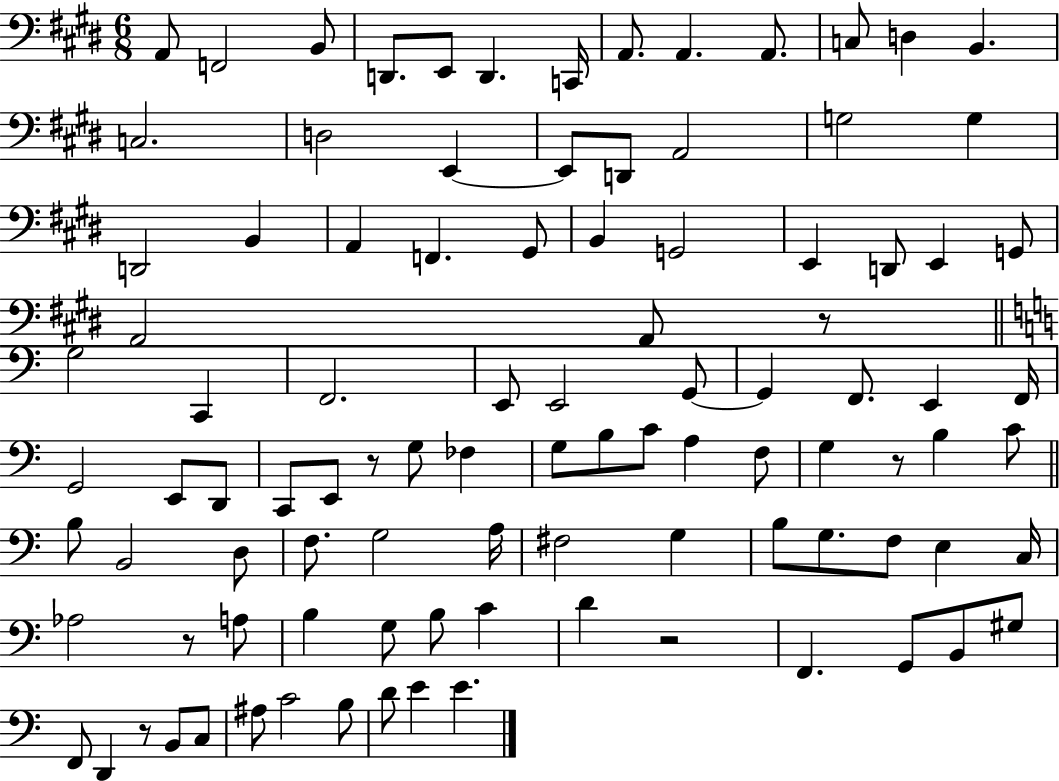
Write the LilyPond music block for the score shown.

{
  \clef bass
  \numericTimeSignature
  \time 6/8
  \key e \major
  a,8 f,2 b,8 | d,8. e,8 d,4. c,16 | a,8. a,4. a,8. | c8 d4 b,4. | \break c2. | d2 e,4~ | e,8 d,8 a,2 | g2 g4 | \break d,2 b,4 | a,4 f,4. gis,8 | b,4 g,2 | e,4 d,8 e,4 g,8 | \break a,2 a,8 r8 | \bar "||" \break \key c \major g2 c,4 | f,2. | e,8 e,2 g,8~ | g,4 f,8. e,4 f,16 | \break g,2 e,8 d,8 | c,8 e,8 r8 g8 fes4 | g8 b8 c'8 a4 f8 | g4 r8 b4 c'8 | \break \bar "||" \break \key c \major b8 b,2 d8 | f8. g2 a16 | fis2 g4 | b8 g8. f8 e4 c16 | \break aes2 r8 a8 | b4 g8 b8 c'4 | d'4 r2 | f,4. g,8 b,8 gis8 | \break f,8 d,4 r8 b,8 c8 | ais8 c'2 b8 | d'8 e'4 e'4. | \bar "|."
}